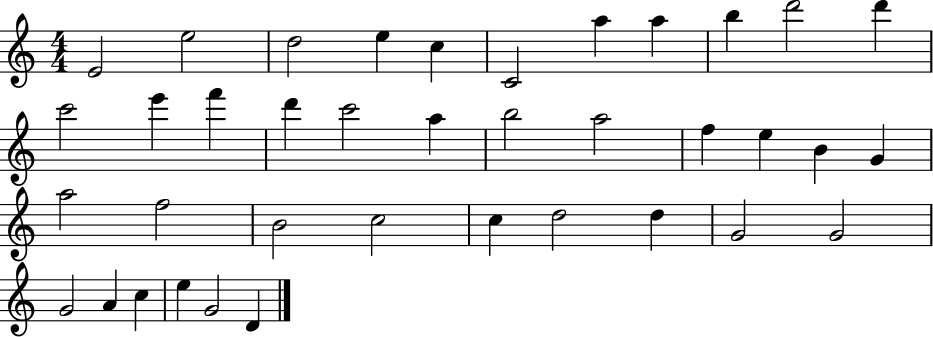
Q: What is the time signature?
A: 4/4